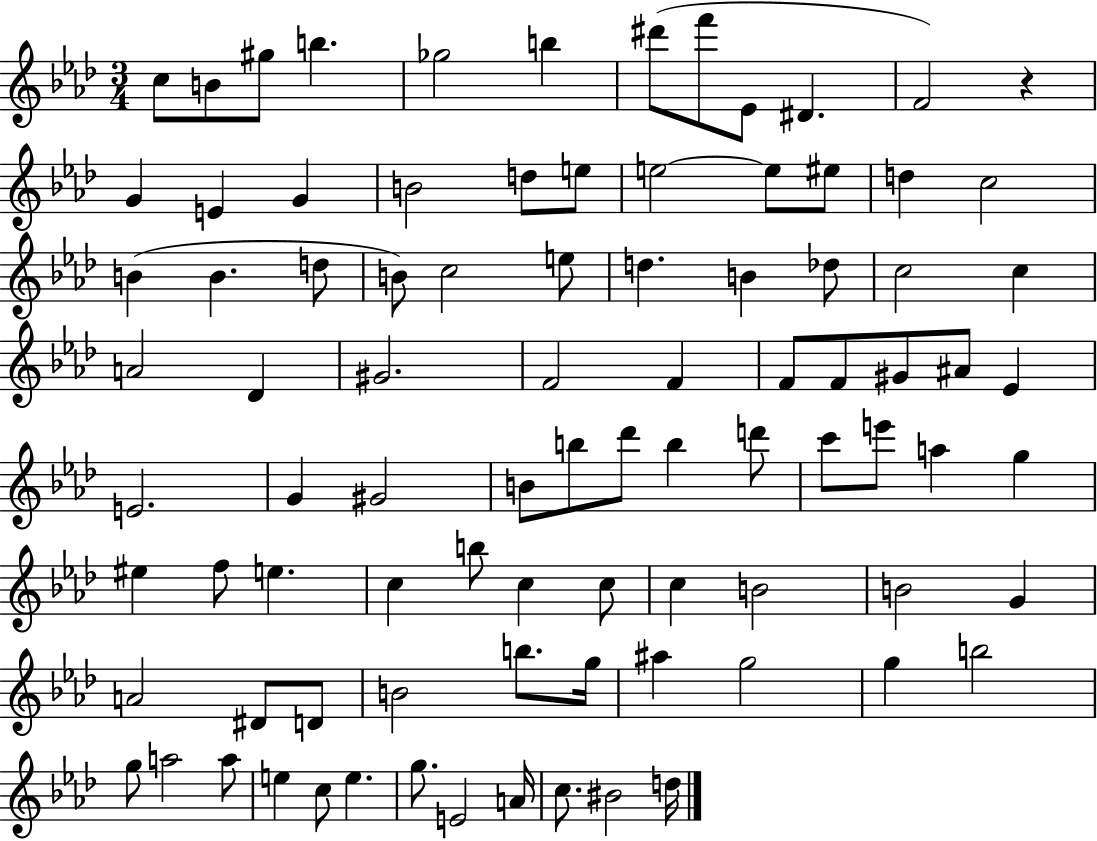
X:1
T:
M:3/4
L:1/8
K:Ab
c =B ^g =b3 | _g4 =b2 | (^d' f' E ^D3 | F4) z2 |
G2 =E2 G2 | =B4 =d =e | =e4- =e ^e | =d2 c4 |
(=B2 =B3 =d | =B) c4 =e | =d3 =B2 _d | c4 c2 |
=A4 D2 | ^G6 | F4 F2 | F F ^G ^A E2 |
=E6 | G2 ^G4 | =B =b d' =b2 =d' | c' =e' =a2 g2 |
^e2 f =e3 | c2 =b c2 c | c2 =B4 | =B4 G2 |
=A4 ^D =D | =B4 =b3/2 g/2 | ^a2 g4 | g2 =b4 |
g =a4 =a | =e2 c =e3 | g3/2 =E4 =A/2 | c3/2 ^B4 =d/2 |]